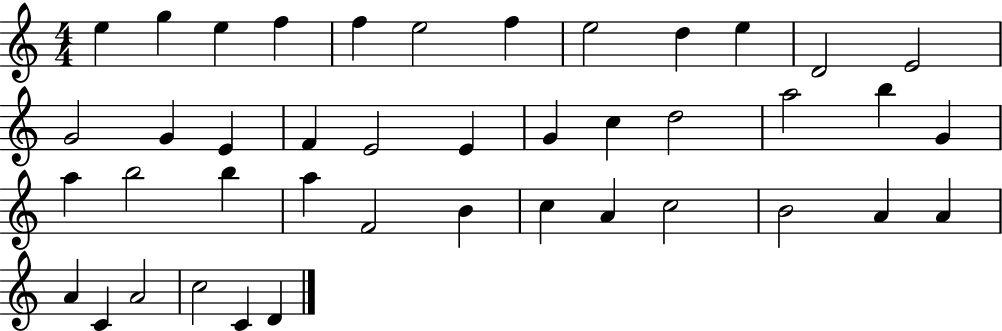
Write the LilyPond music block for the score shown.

{
  \clef treble
  \numericTimeSignature
  \time 4/4
  \key c \major
  e''4 g''4 e''4 f''4 | f''4 e''2 f''4 | e''2 d''4 e''4 | d'2 e'2 | \break g'2 g'4 e'4 | f'4 e'2 e'4 | g'4 c''4 d''2 | a''2 b''4 g'4 | \break a''4 b''2 b''4 | a''4 f'2 b'4 | c''4 a'4 c''2 | b'2 a'4 a'4 | \break a'4 c'4 a'2 | c''2 c'4 d'4 | \bar "|."
}